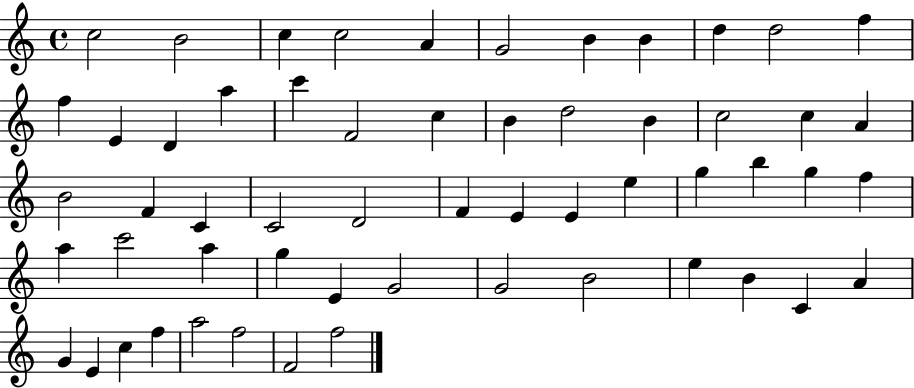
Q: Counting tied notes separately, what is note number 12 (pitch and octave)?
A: F5